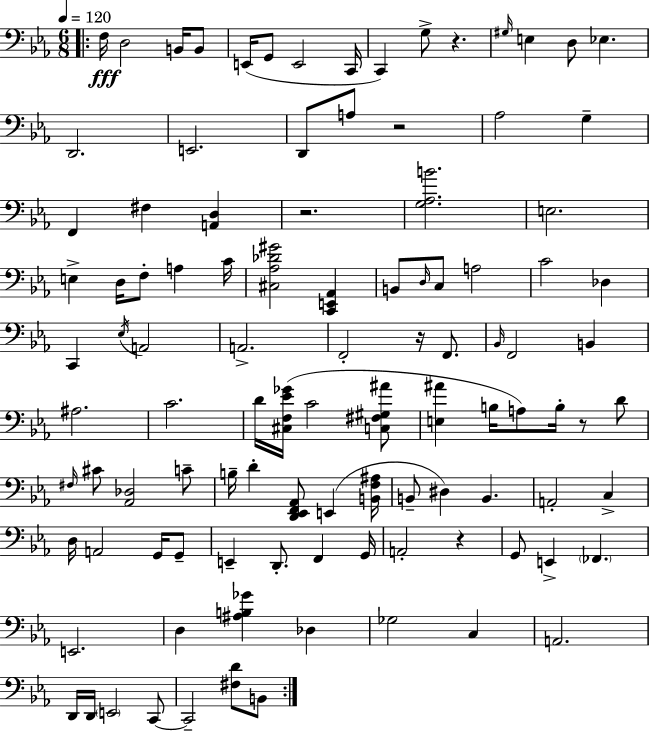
F3/s D3/h B2/s B2/e E2/s G2/e E2/h C2/s C2/q G3/e R/q. {G#3/s} E3/q D3/e Eb3/q. D2/h. E2/h. D2/e A3/e R/h Ab3/h G3/q F2/q F#3/q [A2,D3]/q R/h. [G3,Ab3,B4]/h. E3/h. E3/q D3/s F3/e A3/q C4/s [C#3,Ab3,Db4,G#4]/h [C2,E2,Ab2]/q B2/e {D3/s} C3/e A3/h C4/h Db3/q C2/q {Eb3/s} A2/h A2/h. F2/h R/s F2/e. {Bb2/s} F2/h B2/q A#3/h. C4/h. D4/s [C#3,F3,Eb4,Gb4]/s C4/h [C3,F#3,G#3,A#4]/e [E3,A#4]/q B3/s A3/e B3/s R/e D4/e {F#3/s} C#4/e [Ab2,Db3]/h C4/e B3/s D4/q [D2,Eb2,F2,Ab2]/e E2/q [B2,F3,A#3]/s B2/e D#3/q B2/q. A2/h C3/q D3/s A2/h G2/s G2/e E2/q D2/e. F2/q G2/s A2/h R/q G2/e E2/q Fb2/q. E2/h. D3/q [A#3,B3,Gb4]/q Db3/q Gb3/h C3/q A2/h. D2/s D2/s E2/h C2/e C2/h [F#3,D4]/e B2/e